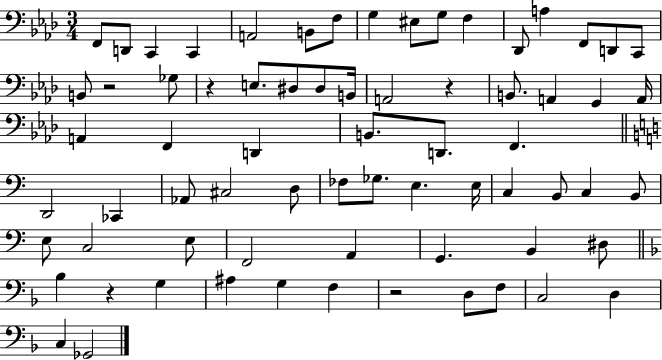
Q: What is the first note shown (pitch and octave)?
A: F2